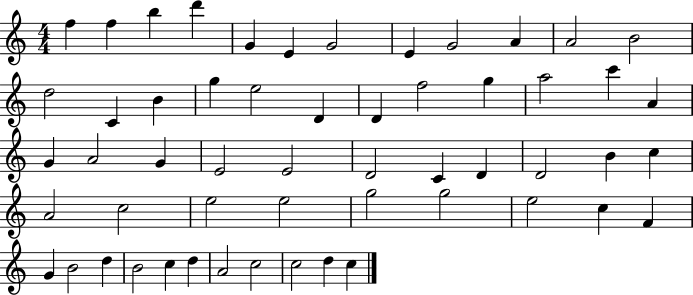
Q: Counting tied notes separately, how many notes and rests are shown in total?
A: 55